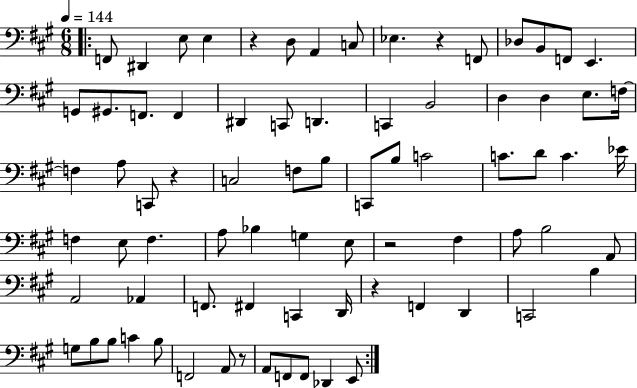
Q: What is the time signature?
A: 6/8